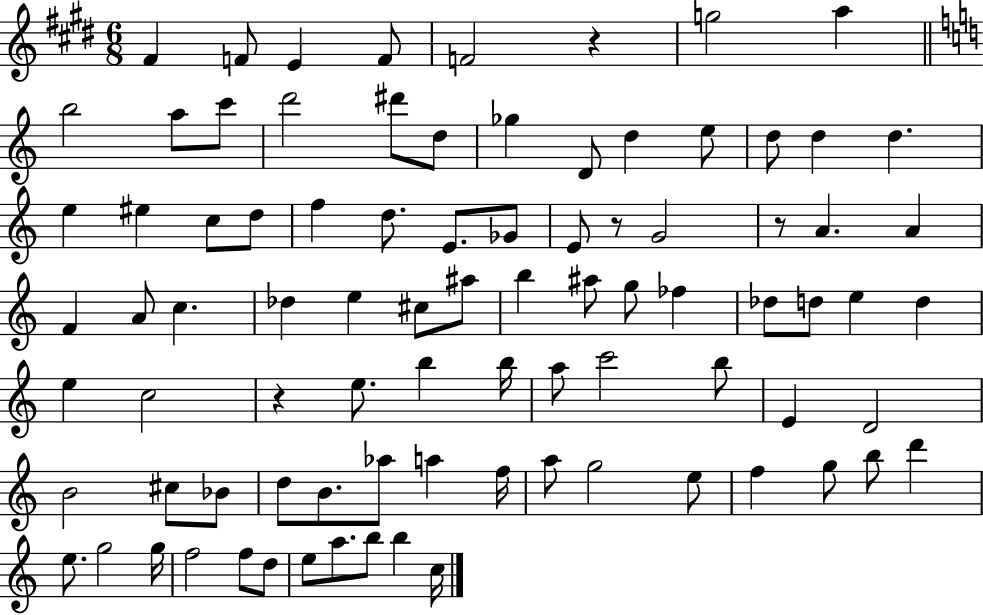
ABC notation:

X:1
T:
M:6/8
L:1/8
K:E
F2 =F E2 =F | =F4 z2 | =g4 a2 ||
K:C
b4 a c' | d'4 ^d' =d | _g2 D d2 e | d d2 d3 |
e2 ^e2 c d | f2 d3/2 E3/2 _G | E z G4 | z A3 A2 |
F2 A c3 | _d2 e2 ^c ^a | b2 ^a g _f2 | _d =d e2 =d2 |
e2 c4 | z2 e3/2 b2 b/2 | a c'4 b | E2 D4 |
B4 ^c _B | d B3/2 _a =a2 f/2 | a g4 e | f2 g b d'2 |
e3/2 g4 g/2 | f4 f d | e a3/2 b b2 c/2 |]